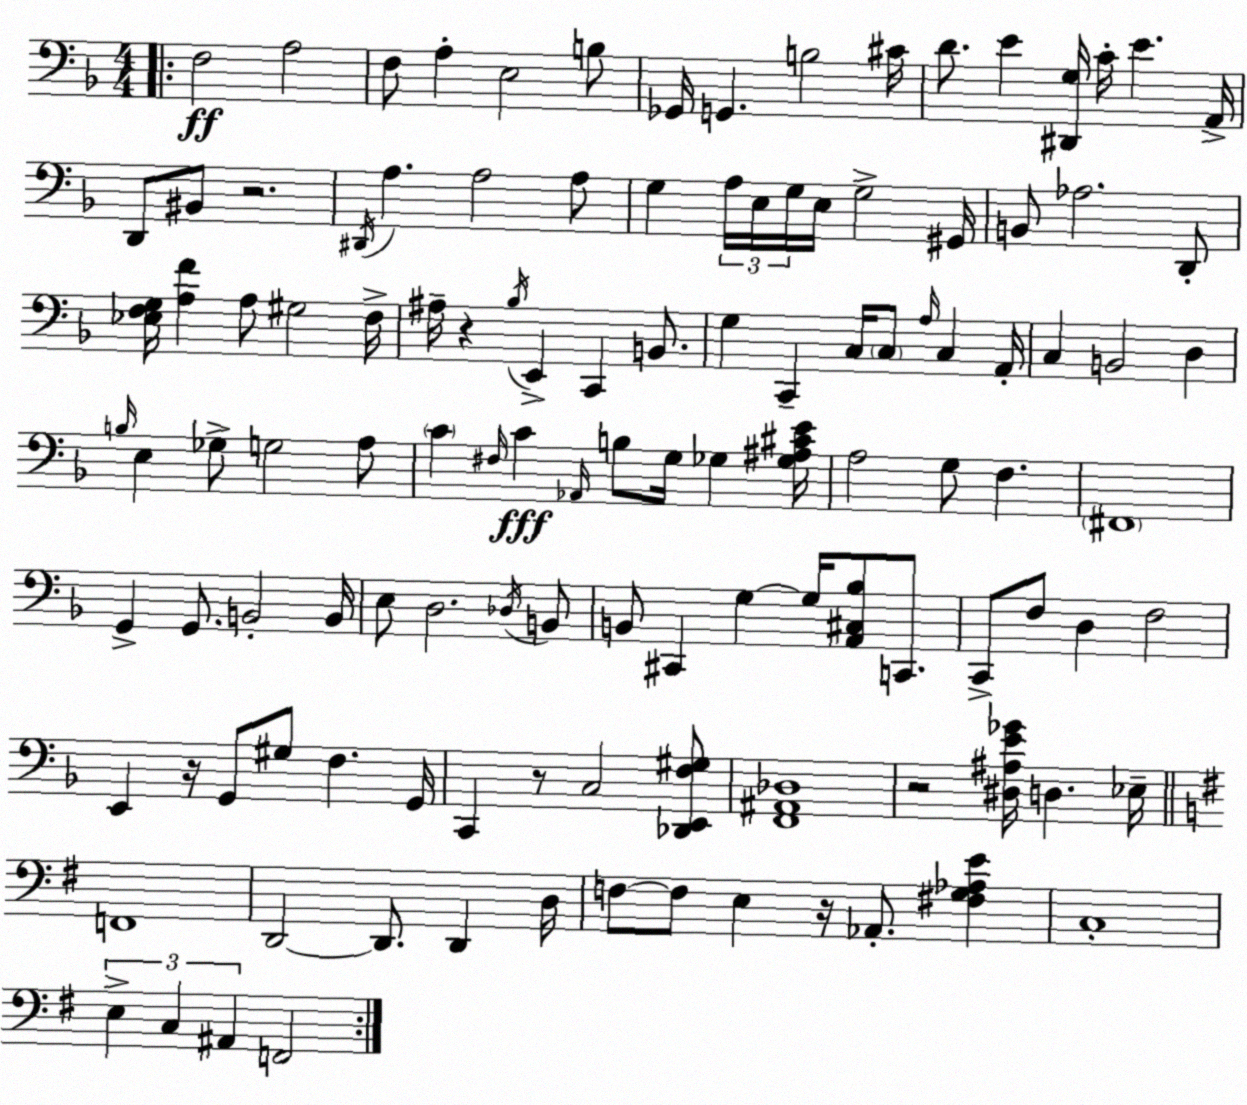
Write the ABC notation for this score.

X:1
T:
M:4/4
L:1/8
K:F clef=bass
|: !ff!F,4 A,4 | F, .A,2 E,4 =B, | _G,,/2 =G,,3 =B,4 ^C/2 | D3/2 E2 [^D,,G,]/2 .C/2 E3 !accent!A,,/2 |
D,, ^B,, z6 | {/^D,,/2} A,3 A,4 A, | G,2 (3A,/2 E,/2 G,/2 E,/2 !accent!G,4 ^G,,/2 | =B,, _A,6 .D,, |
[_E,F,G,]/2 [A,F]2 A, ^G,4 !accent!F,/2 | !tenuto!^A,/2 z2 {/B,/2} !accent!E,,2 C,,2 =B,,3/2 | G,2 !tenuto!C,,2 C,/2 C, {A,/2} C,2 .A,,/2 | C,2 =B,,4 D,2 |
{=B,/2} E,2 !accent!_G, =G,4 A, | C2 {^F,/2} !fff!C2 {_A,,/2} =B, G,/2 _G,2 [_G,^A,^CE]/2 | A,4 G, F,3 | ^F,,8 |
!accent!G,,2 G,,3/2 .=B,,4 =B,,/2 | E, D,6 {/_D,/2} =B,, | =B,, ^C,,2 G,2- G,/2 [A,,^C,_B,] =C,,3/2 | !accent!C,, F, D,2 F,4 |
E,,2 z/2 G,, ^G, F,3 =G,,/2 | C,,2 z C,4 [_D,,E,,F,^G,] | [F,,^A,,_D,]8 | z4 [^D,^A,E_G]/2 =D,3 !tenuto!_E,/2 ||
K:G clef=bass
=F,,8 | D,,4- D,,3/2 D,,2 D,/2 | =F,- =F, E,2 z/2 ._A,,3/2 [^F,G,_A,E]2 | .C,8 |
(3!accent!E,2 C,2 ^A,,2 =F,,4 :|